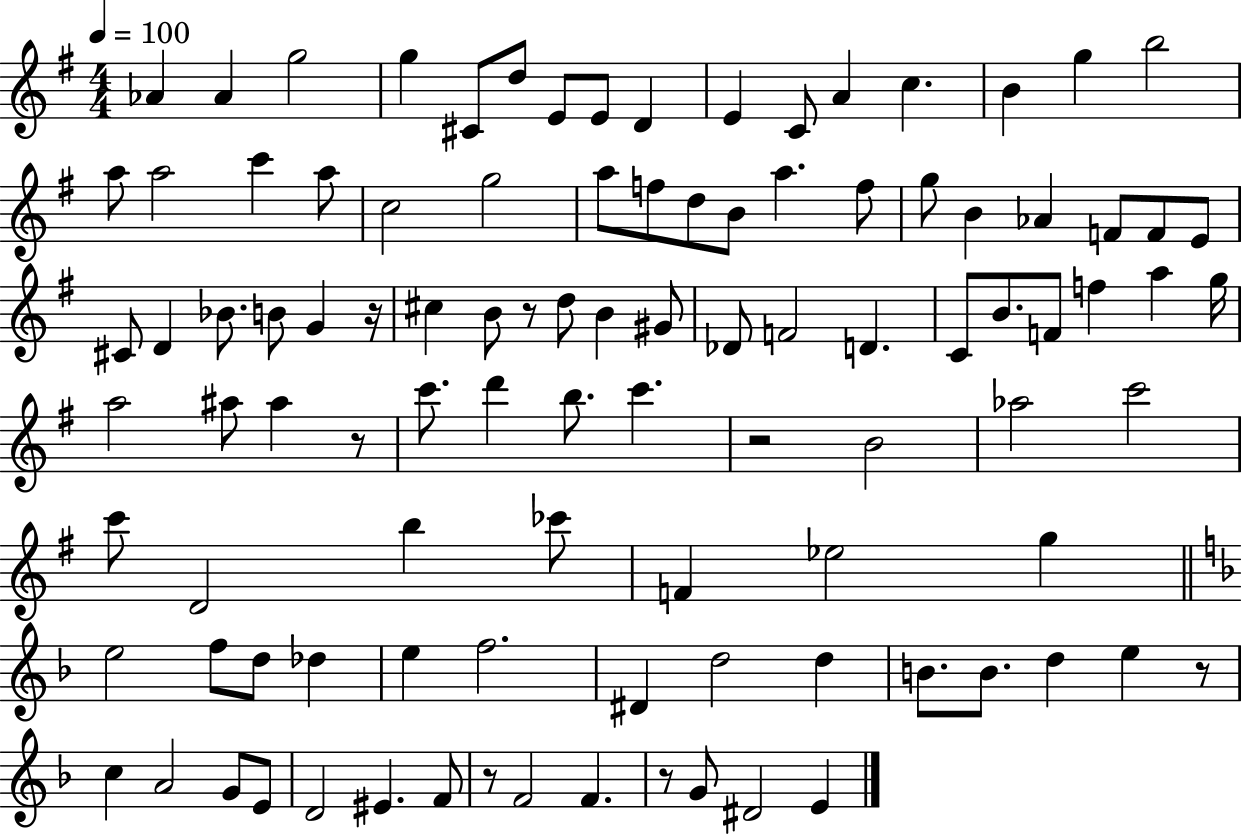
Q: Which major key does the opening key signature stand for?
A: G major